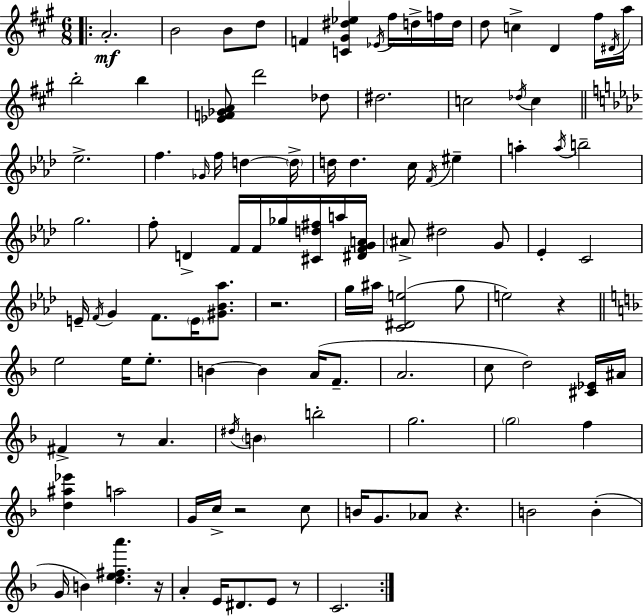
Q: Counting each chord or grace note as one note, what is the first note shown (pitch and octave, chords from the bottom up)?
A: A4